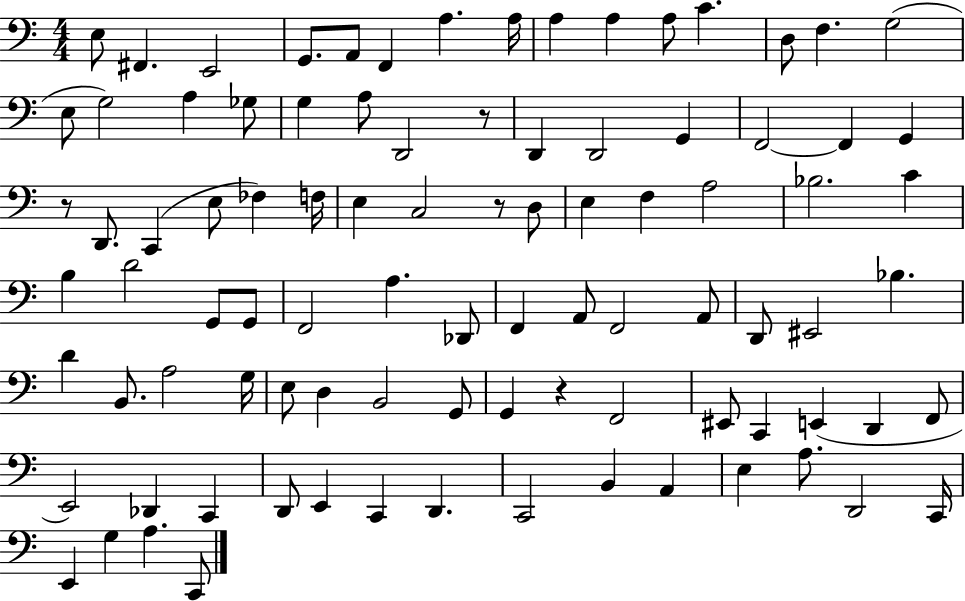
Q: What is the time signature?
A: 4/4